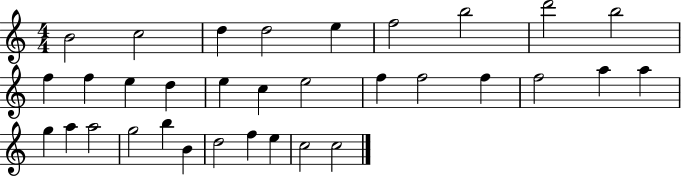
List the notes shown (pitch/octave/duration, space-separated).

B4/h C5/h D5/q D5/h E5/q F5/h B5/h D6/h B5/h F5/q F5/q E5/q D5/q E5/q C5/q E5/h F5/q F5/h F5/q F5/h A5/q A5/q G5/q A5/q A5/h G5/h B5/q B4/q D5/h F5/q E5/q C5/h C5/h